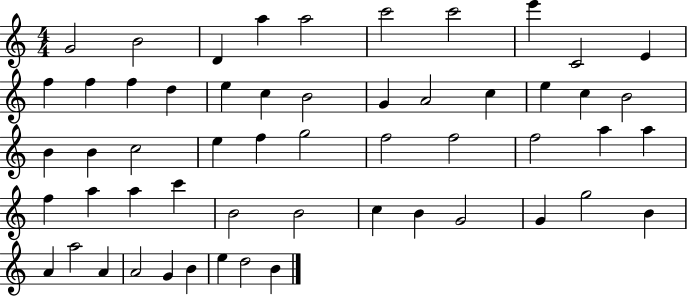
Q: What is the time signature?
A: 4/4